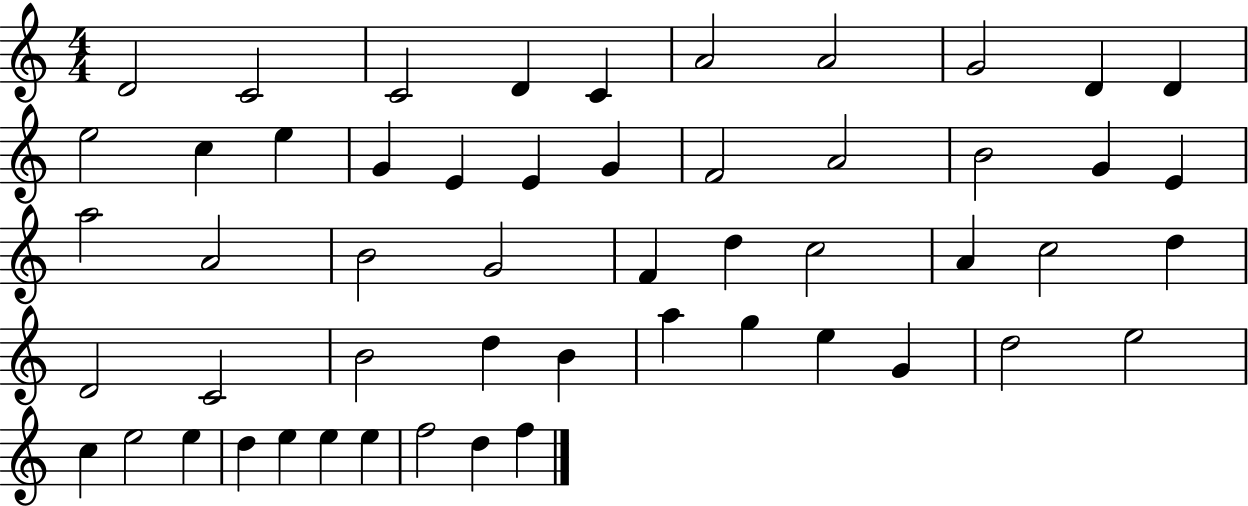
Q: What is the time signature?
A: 4/4